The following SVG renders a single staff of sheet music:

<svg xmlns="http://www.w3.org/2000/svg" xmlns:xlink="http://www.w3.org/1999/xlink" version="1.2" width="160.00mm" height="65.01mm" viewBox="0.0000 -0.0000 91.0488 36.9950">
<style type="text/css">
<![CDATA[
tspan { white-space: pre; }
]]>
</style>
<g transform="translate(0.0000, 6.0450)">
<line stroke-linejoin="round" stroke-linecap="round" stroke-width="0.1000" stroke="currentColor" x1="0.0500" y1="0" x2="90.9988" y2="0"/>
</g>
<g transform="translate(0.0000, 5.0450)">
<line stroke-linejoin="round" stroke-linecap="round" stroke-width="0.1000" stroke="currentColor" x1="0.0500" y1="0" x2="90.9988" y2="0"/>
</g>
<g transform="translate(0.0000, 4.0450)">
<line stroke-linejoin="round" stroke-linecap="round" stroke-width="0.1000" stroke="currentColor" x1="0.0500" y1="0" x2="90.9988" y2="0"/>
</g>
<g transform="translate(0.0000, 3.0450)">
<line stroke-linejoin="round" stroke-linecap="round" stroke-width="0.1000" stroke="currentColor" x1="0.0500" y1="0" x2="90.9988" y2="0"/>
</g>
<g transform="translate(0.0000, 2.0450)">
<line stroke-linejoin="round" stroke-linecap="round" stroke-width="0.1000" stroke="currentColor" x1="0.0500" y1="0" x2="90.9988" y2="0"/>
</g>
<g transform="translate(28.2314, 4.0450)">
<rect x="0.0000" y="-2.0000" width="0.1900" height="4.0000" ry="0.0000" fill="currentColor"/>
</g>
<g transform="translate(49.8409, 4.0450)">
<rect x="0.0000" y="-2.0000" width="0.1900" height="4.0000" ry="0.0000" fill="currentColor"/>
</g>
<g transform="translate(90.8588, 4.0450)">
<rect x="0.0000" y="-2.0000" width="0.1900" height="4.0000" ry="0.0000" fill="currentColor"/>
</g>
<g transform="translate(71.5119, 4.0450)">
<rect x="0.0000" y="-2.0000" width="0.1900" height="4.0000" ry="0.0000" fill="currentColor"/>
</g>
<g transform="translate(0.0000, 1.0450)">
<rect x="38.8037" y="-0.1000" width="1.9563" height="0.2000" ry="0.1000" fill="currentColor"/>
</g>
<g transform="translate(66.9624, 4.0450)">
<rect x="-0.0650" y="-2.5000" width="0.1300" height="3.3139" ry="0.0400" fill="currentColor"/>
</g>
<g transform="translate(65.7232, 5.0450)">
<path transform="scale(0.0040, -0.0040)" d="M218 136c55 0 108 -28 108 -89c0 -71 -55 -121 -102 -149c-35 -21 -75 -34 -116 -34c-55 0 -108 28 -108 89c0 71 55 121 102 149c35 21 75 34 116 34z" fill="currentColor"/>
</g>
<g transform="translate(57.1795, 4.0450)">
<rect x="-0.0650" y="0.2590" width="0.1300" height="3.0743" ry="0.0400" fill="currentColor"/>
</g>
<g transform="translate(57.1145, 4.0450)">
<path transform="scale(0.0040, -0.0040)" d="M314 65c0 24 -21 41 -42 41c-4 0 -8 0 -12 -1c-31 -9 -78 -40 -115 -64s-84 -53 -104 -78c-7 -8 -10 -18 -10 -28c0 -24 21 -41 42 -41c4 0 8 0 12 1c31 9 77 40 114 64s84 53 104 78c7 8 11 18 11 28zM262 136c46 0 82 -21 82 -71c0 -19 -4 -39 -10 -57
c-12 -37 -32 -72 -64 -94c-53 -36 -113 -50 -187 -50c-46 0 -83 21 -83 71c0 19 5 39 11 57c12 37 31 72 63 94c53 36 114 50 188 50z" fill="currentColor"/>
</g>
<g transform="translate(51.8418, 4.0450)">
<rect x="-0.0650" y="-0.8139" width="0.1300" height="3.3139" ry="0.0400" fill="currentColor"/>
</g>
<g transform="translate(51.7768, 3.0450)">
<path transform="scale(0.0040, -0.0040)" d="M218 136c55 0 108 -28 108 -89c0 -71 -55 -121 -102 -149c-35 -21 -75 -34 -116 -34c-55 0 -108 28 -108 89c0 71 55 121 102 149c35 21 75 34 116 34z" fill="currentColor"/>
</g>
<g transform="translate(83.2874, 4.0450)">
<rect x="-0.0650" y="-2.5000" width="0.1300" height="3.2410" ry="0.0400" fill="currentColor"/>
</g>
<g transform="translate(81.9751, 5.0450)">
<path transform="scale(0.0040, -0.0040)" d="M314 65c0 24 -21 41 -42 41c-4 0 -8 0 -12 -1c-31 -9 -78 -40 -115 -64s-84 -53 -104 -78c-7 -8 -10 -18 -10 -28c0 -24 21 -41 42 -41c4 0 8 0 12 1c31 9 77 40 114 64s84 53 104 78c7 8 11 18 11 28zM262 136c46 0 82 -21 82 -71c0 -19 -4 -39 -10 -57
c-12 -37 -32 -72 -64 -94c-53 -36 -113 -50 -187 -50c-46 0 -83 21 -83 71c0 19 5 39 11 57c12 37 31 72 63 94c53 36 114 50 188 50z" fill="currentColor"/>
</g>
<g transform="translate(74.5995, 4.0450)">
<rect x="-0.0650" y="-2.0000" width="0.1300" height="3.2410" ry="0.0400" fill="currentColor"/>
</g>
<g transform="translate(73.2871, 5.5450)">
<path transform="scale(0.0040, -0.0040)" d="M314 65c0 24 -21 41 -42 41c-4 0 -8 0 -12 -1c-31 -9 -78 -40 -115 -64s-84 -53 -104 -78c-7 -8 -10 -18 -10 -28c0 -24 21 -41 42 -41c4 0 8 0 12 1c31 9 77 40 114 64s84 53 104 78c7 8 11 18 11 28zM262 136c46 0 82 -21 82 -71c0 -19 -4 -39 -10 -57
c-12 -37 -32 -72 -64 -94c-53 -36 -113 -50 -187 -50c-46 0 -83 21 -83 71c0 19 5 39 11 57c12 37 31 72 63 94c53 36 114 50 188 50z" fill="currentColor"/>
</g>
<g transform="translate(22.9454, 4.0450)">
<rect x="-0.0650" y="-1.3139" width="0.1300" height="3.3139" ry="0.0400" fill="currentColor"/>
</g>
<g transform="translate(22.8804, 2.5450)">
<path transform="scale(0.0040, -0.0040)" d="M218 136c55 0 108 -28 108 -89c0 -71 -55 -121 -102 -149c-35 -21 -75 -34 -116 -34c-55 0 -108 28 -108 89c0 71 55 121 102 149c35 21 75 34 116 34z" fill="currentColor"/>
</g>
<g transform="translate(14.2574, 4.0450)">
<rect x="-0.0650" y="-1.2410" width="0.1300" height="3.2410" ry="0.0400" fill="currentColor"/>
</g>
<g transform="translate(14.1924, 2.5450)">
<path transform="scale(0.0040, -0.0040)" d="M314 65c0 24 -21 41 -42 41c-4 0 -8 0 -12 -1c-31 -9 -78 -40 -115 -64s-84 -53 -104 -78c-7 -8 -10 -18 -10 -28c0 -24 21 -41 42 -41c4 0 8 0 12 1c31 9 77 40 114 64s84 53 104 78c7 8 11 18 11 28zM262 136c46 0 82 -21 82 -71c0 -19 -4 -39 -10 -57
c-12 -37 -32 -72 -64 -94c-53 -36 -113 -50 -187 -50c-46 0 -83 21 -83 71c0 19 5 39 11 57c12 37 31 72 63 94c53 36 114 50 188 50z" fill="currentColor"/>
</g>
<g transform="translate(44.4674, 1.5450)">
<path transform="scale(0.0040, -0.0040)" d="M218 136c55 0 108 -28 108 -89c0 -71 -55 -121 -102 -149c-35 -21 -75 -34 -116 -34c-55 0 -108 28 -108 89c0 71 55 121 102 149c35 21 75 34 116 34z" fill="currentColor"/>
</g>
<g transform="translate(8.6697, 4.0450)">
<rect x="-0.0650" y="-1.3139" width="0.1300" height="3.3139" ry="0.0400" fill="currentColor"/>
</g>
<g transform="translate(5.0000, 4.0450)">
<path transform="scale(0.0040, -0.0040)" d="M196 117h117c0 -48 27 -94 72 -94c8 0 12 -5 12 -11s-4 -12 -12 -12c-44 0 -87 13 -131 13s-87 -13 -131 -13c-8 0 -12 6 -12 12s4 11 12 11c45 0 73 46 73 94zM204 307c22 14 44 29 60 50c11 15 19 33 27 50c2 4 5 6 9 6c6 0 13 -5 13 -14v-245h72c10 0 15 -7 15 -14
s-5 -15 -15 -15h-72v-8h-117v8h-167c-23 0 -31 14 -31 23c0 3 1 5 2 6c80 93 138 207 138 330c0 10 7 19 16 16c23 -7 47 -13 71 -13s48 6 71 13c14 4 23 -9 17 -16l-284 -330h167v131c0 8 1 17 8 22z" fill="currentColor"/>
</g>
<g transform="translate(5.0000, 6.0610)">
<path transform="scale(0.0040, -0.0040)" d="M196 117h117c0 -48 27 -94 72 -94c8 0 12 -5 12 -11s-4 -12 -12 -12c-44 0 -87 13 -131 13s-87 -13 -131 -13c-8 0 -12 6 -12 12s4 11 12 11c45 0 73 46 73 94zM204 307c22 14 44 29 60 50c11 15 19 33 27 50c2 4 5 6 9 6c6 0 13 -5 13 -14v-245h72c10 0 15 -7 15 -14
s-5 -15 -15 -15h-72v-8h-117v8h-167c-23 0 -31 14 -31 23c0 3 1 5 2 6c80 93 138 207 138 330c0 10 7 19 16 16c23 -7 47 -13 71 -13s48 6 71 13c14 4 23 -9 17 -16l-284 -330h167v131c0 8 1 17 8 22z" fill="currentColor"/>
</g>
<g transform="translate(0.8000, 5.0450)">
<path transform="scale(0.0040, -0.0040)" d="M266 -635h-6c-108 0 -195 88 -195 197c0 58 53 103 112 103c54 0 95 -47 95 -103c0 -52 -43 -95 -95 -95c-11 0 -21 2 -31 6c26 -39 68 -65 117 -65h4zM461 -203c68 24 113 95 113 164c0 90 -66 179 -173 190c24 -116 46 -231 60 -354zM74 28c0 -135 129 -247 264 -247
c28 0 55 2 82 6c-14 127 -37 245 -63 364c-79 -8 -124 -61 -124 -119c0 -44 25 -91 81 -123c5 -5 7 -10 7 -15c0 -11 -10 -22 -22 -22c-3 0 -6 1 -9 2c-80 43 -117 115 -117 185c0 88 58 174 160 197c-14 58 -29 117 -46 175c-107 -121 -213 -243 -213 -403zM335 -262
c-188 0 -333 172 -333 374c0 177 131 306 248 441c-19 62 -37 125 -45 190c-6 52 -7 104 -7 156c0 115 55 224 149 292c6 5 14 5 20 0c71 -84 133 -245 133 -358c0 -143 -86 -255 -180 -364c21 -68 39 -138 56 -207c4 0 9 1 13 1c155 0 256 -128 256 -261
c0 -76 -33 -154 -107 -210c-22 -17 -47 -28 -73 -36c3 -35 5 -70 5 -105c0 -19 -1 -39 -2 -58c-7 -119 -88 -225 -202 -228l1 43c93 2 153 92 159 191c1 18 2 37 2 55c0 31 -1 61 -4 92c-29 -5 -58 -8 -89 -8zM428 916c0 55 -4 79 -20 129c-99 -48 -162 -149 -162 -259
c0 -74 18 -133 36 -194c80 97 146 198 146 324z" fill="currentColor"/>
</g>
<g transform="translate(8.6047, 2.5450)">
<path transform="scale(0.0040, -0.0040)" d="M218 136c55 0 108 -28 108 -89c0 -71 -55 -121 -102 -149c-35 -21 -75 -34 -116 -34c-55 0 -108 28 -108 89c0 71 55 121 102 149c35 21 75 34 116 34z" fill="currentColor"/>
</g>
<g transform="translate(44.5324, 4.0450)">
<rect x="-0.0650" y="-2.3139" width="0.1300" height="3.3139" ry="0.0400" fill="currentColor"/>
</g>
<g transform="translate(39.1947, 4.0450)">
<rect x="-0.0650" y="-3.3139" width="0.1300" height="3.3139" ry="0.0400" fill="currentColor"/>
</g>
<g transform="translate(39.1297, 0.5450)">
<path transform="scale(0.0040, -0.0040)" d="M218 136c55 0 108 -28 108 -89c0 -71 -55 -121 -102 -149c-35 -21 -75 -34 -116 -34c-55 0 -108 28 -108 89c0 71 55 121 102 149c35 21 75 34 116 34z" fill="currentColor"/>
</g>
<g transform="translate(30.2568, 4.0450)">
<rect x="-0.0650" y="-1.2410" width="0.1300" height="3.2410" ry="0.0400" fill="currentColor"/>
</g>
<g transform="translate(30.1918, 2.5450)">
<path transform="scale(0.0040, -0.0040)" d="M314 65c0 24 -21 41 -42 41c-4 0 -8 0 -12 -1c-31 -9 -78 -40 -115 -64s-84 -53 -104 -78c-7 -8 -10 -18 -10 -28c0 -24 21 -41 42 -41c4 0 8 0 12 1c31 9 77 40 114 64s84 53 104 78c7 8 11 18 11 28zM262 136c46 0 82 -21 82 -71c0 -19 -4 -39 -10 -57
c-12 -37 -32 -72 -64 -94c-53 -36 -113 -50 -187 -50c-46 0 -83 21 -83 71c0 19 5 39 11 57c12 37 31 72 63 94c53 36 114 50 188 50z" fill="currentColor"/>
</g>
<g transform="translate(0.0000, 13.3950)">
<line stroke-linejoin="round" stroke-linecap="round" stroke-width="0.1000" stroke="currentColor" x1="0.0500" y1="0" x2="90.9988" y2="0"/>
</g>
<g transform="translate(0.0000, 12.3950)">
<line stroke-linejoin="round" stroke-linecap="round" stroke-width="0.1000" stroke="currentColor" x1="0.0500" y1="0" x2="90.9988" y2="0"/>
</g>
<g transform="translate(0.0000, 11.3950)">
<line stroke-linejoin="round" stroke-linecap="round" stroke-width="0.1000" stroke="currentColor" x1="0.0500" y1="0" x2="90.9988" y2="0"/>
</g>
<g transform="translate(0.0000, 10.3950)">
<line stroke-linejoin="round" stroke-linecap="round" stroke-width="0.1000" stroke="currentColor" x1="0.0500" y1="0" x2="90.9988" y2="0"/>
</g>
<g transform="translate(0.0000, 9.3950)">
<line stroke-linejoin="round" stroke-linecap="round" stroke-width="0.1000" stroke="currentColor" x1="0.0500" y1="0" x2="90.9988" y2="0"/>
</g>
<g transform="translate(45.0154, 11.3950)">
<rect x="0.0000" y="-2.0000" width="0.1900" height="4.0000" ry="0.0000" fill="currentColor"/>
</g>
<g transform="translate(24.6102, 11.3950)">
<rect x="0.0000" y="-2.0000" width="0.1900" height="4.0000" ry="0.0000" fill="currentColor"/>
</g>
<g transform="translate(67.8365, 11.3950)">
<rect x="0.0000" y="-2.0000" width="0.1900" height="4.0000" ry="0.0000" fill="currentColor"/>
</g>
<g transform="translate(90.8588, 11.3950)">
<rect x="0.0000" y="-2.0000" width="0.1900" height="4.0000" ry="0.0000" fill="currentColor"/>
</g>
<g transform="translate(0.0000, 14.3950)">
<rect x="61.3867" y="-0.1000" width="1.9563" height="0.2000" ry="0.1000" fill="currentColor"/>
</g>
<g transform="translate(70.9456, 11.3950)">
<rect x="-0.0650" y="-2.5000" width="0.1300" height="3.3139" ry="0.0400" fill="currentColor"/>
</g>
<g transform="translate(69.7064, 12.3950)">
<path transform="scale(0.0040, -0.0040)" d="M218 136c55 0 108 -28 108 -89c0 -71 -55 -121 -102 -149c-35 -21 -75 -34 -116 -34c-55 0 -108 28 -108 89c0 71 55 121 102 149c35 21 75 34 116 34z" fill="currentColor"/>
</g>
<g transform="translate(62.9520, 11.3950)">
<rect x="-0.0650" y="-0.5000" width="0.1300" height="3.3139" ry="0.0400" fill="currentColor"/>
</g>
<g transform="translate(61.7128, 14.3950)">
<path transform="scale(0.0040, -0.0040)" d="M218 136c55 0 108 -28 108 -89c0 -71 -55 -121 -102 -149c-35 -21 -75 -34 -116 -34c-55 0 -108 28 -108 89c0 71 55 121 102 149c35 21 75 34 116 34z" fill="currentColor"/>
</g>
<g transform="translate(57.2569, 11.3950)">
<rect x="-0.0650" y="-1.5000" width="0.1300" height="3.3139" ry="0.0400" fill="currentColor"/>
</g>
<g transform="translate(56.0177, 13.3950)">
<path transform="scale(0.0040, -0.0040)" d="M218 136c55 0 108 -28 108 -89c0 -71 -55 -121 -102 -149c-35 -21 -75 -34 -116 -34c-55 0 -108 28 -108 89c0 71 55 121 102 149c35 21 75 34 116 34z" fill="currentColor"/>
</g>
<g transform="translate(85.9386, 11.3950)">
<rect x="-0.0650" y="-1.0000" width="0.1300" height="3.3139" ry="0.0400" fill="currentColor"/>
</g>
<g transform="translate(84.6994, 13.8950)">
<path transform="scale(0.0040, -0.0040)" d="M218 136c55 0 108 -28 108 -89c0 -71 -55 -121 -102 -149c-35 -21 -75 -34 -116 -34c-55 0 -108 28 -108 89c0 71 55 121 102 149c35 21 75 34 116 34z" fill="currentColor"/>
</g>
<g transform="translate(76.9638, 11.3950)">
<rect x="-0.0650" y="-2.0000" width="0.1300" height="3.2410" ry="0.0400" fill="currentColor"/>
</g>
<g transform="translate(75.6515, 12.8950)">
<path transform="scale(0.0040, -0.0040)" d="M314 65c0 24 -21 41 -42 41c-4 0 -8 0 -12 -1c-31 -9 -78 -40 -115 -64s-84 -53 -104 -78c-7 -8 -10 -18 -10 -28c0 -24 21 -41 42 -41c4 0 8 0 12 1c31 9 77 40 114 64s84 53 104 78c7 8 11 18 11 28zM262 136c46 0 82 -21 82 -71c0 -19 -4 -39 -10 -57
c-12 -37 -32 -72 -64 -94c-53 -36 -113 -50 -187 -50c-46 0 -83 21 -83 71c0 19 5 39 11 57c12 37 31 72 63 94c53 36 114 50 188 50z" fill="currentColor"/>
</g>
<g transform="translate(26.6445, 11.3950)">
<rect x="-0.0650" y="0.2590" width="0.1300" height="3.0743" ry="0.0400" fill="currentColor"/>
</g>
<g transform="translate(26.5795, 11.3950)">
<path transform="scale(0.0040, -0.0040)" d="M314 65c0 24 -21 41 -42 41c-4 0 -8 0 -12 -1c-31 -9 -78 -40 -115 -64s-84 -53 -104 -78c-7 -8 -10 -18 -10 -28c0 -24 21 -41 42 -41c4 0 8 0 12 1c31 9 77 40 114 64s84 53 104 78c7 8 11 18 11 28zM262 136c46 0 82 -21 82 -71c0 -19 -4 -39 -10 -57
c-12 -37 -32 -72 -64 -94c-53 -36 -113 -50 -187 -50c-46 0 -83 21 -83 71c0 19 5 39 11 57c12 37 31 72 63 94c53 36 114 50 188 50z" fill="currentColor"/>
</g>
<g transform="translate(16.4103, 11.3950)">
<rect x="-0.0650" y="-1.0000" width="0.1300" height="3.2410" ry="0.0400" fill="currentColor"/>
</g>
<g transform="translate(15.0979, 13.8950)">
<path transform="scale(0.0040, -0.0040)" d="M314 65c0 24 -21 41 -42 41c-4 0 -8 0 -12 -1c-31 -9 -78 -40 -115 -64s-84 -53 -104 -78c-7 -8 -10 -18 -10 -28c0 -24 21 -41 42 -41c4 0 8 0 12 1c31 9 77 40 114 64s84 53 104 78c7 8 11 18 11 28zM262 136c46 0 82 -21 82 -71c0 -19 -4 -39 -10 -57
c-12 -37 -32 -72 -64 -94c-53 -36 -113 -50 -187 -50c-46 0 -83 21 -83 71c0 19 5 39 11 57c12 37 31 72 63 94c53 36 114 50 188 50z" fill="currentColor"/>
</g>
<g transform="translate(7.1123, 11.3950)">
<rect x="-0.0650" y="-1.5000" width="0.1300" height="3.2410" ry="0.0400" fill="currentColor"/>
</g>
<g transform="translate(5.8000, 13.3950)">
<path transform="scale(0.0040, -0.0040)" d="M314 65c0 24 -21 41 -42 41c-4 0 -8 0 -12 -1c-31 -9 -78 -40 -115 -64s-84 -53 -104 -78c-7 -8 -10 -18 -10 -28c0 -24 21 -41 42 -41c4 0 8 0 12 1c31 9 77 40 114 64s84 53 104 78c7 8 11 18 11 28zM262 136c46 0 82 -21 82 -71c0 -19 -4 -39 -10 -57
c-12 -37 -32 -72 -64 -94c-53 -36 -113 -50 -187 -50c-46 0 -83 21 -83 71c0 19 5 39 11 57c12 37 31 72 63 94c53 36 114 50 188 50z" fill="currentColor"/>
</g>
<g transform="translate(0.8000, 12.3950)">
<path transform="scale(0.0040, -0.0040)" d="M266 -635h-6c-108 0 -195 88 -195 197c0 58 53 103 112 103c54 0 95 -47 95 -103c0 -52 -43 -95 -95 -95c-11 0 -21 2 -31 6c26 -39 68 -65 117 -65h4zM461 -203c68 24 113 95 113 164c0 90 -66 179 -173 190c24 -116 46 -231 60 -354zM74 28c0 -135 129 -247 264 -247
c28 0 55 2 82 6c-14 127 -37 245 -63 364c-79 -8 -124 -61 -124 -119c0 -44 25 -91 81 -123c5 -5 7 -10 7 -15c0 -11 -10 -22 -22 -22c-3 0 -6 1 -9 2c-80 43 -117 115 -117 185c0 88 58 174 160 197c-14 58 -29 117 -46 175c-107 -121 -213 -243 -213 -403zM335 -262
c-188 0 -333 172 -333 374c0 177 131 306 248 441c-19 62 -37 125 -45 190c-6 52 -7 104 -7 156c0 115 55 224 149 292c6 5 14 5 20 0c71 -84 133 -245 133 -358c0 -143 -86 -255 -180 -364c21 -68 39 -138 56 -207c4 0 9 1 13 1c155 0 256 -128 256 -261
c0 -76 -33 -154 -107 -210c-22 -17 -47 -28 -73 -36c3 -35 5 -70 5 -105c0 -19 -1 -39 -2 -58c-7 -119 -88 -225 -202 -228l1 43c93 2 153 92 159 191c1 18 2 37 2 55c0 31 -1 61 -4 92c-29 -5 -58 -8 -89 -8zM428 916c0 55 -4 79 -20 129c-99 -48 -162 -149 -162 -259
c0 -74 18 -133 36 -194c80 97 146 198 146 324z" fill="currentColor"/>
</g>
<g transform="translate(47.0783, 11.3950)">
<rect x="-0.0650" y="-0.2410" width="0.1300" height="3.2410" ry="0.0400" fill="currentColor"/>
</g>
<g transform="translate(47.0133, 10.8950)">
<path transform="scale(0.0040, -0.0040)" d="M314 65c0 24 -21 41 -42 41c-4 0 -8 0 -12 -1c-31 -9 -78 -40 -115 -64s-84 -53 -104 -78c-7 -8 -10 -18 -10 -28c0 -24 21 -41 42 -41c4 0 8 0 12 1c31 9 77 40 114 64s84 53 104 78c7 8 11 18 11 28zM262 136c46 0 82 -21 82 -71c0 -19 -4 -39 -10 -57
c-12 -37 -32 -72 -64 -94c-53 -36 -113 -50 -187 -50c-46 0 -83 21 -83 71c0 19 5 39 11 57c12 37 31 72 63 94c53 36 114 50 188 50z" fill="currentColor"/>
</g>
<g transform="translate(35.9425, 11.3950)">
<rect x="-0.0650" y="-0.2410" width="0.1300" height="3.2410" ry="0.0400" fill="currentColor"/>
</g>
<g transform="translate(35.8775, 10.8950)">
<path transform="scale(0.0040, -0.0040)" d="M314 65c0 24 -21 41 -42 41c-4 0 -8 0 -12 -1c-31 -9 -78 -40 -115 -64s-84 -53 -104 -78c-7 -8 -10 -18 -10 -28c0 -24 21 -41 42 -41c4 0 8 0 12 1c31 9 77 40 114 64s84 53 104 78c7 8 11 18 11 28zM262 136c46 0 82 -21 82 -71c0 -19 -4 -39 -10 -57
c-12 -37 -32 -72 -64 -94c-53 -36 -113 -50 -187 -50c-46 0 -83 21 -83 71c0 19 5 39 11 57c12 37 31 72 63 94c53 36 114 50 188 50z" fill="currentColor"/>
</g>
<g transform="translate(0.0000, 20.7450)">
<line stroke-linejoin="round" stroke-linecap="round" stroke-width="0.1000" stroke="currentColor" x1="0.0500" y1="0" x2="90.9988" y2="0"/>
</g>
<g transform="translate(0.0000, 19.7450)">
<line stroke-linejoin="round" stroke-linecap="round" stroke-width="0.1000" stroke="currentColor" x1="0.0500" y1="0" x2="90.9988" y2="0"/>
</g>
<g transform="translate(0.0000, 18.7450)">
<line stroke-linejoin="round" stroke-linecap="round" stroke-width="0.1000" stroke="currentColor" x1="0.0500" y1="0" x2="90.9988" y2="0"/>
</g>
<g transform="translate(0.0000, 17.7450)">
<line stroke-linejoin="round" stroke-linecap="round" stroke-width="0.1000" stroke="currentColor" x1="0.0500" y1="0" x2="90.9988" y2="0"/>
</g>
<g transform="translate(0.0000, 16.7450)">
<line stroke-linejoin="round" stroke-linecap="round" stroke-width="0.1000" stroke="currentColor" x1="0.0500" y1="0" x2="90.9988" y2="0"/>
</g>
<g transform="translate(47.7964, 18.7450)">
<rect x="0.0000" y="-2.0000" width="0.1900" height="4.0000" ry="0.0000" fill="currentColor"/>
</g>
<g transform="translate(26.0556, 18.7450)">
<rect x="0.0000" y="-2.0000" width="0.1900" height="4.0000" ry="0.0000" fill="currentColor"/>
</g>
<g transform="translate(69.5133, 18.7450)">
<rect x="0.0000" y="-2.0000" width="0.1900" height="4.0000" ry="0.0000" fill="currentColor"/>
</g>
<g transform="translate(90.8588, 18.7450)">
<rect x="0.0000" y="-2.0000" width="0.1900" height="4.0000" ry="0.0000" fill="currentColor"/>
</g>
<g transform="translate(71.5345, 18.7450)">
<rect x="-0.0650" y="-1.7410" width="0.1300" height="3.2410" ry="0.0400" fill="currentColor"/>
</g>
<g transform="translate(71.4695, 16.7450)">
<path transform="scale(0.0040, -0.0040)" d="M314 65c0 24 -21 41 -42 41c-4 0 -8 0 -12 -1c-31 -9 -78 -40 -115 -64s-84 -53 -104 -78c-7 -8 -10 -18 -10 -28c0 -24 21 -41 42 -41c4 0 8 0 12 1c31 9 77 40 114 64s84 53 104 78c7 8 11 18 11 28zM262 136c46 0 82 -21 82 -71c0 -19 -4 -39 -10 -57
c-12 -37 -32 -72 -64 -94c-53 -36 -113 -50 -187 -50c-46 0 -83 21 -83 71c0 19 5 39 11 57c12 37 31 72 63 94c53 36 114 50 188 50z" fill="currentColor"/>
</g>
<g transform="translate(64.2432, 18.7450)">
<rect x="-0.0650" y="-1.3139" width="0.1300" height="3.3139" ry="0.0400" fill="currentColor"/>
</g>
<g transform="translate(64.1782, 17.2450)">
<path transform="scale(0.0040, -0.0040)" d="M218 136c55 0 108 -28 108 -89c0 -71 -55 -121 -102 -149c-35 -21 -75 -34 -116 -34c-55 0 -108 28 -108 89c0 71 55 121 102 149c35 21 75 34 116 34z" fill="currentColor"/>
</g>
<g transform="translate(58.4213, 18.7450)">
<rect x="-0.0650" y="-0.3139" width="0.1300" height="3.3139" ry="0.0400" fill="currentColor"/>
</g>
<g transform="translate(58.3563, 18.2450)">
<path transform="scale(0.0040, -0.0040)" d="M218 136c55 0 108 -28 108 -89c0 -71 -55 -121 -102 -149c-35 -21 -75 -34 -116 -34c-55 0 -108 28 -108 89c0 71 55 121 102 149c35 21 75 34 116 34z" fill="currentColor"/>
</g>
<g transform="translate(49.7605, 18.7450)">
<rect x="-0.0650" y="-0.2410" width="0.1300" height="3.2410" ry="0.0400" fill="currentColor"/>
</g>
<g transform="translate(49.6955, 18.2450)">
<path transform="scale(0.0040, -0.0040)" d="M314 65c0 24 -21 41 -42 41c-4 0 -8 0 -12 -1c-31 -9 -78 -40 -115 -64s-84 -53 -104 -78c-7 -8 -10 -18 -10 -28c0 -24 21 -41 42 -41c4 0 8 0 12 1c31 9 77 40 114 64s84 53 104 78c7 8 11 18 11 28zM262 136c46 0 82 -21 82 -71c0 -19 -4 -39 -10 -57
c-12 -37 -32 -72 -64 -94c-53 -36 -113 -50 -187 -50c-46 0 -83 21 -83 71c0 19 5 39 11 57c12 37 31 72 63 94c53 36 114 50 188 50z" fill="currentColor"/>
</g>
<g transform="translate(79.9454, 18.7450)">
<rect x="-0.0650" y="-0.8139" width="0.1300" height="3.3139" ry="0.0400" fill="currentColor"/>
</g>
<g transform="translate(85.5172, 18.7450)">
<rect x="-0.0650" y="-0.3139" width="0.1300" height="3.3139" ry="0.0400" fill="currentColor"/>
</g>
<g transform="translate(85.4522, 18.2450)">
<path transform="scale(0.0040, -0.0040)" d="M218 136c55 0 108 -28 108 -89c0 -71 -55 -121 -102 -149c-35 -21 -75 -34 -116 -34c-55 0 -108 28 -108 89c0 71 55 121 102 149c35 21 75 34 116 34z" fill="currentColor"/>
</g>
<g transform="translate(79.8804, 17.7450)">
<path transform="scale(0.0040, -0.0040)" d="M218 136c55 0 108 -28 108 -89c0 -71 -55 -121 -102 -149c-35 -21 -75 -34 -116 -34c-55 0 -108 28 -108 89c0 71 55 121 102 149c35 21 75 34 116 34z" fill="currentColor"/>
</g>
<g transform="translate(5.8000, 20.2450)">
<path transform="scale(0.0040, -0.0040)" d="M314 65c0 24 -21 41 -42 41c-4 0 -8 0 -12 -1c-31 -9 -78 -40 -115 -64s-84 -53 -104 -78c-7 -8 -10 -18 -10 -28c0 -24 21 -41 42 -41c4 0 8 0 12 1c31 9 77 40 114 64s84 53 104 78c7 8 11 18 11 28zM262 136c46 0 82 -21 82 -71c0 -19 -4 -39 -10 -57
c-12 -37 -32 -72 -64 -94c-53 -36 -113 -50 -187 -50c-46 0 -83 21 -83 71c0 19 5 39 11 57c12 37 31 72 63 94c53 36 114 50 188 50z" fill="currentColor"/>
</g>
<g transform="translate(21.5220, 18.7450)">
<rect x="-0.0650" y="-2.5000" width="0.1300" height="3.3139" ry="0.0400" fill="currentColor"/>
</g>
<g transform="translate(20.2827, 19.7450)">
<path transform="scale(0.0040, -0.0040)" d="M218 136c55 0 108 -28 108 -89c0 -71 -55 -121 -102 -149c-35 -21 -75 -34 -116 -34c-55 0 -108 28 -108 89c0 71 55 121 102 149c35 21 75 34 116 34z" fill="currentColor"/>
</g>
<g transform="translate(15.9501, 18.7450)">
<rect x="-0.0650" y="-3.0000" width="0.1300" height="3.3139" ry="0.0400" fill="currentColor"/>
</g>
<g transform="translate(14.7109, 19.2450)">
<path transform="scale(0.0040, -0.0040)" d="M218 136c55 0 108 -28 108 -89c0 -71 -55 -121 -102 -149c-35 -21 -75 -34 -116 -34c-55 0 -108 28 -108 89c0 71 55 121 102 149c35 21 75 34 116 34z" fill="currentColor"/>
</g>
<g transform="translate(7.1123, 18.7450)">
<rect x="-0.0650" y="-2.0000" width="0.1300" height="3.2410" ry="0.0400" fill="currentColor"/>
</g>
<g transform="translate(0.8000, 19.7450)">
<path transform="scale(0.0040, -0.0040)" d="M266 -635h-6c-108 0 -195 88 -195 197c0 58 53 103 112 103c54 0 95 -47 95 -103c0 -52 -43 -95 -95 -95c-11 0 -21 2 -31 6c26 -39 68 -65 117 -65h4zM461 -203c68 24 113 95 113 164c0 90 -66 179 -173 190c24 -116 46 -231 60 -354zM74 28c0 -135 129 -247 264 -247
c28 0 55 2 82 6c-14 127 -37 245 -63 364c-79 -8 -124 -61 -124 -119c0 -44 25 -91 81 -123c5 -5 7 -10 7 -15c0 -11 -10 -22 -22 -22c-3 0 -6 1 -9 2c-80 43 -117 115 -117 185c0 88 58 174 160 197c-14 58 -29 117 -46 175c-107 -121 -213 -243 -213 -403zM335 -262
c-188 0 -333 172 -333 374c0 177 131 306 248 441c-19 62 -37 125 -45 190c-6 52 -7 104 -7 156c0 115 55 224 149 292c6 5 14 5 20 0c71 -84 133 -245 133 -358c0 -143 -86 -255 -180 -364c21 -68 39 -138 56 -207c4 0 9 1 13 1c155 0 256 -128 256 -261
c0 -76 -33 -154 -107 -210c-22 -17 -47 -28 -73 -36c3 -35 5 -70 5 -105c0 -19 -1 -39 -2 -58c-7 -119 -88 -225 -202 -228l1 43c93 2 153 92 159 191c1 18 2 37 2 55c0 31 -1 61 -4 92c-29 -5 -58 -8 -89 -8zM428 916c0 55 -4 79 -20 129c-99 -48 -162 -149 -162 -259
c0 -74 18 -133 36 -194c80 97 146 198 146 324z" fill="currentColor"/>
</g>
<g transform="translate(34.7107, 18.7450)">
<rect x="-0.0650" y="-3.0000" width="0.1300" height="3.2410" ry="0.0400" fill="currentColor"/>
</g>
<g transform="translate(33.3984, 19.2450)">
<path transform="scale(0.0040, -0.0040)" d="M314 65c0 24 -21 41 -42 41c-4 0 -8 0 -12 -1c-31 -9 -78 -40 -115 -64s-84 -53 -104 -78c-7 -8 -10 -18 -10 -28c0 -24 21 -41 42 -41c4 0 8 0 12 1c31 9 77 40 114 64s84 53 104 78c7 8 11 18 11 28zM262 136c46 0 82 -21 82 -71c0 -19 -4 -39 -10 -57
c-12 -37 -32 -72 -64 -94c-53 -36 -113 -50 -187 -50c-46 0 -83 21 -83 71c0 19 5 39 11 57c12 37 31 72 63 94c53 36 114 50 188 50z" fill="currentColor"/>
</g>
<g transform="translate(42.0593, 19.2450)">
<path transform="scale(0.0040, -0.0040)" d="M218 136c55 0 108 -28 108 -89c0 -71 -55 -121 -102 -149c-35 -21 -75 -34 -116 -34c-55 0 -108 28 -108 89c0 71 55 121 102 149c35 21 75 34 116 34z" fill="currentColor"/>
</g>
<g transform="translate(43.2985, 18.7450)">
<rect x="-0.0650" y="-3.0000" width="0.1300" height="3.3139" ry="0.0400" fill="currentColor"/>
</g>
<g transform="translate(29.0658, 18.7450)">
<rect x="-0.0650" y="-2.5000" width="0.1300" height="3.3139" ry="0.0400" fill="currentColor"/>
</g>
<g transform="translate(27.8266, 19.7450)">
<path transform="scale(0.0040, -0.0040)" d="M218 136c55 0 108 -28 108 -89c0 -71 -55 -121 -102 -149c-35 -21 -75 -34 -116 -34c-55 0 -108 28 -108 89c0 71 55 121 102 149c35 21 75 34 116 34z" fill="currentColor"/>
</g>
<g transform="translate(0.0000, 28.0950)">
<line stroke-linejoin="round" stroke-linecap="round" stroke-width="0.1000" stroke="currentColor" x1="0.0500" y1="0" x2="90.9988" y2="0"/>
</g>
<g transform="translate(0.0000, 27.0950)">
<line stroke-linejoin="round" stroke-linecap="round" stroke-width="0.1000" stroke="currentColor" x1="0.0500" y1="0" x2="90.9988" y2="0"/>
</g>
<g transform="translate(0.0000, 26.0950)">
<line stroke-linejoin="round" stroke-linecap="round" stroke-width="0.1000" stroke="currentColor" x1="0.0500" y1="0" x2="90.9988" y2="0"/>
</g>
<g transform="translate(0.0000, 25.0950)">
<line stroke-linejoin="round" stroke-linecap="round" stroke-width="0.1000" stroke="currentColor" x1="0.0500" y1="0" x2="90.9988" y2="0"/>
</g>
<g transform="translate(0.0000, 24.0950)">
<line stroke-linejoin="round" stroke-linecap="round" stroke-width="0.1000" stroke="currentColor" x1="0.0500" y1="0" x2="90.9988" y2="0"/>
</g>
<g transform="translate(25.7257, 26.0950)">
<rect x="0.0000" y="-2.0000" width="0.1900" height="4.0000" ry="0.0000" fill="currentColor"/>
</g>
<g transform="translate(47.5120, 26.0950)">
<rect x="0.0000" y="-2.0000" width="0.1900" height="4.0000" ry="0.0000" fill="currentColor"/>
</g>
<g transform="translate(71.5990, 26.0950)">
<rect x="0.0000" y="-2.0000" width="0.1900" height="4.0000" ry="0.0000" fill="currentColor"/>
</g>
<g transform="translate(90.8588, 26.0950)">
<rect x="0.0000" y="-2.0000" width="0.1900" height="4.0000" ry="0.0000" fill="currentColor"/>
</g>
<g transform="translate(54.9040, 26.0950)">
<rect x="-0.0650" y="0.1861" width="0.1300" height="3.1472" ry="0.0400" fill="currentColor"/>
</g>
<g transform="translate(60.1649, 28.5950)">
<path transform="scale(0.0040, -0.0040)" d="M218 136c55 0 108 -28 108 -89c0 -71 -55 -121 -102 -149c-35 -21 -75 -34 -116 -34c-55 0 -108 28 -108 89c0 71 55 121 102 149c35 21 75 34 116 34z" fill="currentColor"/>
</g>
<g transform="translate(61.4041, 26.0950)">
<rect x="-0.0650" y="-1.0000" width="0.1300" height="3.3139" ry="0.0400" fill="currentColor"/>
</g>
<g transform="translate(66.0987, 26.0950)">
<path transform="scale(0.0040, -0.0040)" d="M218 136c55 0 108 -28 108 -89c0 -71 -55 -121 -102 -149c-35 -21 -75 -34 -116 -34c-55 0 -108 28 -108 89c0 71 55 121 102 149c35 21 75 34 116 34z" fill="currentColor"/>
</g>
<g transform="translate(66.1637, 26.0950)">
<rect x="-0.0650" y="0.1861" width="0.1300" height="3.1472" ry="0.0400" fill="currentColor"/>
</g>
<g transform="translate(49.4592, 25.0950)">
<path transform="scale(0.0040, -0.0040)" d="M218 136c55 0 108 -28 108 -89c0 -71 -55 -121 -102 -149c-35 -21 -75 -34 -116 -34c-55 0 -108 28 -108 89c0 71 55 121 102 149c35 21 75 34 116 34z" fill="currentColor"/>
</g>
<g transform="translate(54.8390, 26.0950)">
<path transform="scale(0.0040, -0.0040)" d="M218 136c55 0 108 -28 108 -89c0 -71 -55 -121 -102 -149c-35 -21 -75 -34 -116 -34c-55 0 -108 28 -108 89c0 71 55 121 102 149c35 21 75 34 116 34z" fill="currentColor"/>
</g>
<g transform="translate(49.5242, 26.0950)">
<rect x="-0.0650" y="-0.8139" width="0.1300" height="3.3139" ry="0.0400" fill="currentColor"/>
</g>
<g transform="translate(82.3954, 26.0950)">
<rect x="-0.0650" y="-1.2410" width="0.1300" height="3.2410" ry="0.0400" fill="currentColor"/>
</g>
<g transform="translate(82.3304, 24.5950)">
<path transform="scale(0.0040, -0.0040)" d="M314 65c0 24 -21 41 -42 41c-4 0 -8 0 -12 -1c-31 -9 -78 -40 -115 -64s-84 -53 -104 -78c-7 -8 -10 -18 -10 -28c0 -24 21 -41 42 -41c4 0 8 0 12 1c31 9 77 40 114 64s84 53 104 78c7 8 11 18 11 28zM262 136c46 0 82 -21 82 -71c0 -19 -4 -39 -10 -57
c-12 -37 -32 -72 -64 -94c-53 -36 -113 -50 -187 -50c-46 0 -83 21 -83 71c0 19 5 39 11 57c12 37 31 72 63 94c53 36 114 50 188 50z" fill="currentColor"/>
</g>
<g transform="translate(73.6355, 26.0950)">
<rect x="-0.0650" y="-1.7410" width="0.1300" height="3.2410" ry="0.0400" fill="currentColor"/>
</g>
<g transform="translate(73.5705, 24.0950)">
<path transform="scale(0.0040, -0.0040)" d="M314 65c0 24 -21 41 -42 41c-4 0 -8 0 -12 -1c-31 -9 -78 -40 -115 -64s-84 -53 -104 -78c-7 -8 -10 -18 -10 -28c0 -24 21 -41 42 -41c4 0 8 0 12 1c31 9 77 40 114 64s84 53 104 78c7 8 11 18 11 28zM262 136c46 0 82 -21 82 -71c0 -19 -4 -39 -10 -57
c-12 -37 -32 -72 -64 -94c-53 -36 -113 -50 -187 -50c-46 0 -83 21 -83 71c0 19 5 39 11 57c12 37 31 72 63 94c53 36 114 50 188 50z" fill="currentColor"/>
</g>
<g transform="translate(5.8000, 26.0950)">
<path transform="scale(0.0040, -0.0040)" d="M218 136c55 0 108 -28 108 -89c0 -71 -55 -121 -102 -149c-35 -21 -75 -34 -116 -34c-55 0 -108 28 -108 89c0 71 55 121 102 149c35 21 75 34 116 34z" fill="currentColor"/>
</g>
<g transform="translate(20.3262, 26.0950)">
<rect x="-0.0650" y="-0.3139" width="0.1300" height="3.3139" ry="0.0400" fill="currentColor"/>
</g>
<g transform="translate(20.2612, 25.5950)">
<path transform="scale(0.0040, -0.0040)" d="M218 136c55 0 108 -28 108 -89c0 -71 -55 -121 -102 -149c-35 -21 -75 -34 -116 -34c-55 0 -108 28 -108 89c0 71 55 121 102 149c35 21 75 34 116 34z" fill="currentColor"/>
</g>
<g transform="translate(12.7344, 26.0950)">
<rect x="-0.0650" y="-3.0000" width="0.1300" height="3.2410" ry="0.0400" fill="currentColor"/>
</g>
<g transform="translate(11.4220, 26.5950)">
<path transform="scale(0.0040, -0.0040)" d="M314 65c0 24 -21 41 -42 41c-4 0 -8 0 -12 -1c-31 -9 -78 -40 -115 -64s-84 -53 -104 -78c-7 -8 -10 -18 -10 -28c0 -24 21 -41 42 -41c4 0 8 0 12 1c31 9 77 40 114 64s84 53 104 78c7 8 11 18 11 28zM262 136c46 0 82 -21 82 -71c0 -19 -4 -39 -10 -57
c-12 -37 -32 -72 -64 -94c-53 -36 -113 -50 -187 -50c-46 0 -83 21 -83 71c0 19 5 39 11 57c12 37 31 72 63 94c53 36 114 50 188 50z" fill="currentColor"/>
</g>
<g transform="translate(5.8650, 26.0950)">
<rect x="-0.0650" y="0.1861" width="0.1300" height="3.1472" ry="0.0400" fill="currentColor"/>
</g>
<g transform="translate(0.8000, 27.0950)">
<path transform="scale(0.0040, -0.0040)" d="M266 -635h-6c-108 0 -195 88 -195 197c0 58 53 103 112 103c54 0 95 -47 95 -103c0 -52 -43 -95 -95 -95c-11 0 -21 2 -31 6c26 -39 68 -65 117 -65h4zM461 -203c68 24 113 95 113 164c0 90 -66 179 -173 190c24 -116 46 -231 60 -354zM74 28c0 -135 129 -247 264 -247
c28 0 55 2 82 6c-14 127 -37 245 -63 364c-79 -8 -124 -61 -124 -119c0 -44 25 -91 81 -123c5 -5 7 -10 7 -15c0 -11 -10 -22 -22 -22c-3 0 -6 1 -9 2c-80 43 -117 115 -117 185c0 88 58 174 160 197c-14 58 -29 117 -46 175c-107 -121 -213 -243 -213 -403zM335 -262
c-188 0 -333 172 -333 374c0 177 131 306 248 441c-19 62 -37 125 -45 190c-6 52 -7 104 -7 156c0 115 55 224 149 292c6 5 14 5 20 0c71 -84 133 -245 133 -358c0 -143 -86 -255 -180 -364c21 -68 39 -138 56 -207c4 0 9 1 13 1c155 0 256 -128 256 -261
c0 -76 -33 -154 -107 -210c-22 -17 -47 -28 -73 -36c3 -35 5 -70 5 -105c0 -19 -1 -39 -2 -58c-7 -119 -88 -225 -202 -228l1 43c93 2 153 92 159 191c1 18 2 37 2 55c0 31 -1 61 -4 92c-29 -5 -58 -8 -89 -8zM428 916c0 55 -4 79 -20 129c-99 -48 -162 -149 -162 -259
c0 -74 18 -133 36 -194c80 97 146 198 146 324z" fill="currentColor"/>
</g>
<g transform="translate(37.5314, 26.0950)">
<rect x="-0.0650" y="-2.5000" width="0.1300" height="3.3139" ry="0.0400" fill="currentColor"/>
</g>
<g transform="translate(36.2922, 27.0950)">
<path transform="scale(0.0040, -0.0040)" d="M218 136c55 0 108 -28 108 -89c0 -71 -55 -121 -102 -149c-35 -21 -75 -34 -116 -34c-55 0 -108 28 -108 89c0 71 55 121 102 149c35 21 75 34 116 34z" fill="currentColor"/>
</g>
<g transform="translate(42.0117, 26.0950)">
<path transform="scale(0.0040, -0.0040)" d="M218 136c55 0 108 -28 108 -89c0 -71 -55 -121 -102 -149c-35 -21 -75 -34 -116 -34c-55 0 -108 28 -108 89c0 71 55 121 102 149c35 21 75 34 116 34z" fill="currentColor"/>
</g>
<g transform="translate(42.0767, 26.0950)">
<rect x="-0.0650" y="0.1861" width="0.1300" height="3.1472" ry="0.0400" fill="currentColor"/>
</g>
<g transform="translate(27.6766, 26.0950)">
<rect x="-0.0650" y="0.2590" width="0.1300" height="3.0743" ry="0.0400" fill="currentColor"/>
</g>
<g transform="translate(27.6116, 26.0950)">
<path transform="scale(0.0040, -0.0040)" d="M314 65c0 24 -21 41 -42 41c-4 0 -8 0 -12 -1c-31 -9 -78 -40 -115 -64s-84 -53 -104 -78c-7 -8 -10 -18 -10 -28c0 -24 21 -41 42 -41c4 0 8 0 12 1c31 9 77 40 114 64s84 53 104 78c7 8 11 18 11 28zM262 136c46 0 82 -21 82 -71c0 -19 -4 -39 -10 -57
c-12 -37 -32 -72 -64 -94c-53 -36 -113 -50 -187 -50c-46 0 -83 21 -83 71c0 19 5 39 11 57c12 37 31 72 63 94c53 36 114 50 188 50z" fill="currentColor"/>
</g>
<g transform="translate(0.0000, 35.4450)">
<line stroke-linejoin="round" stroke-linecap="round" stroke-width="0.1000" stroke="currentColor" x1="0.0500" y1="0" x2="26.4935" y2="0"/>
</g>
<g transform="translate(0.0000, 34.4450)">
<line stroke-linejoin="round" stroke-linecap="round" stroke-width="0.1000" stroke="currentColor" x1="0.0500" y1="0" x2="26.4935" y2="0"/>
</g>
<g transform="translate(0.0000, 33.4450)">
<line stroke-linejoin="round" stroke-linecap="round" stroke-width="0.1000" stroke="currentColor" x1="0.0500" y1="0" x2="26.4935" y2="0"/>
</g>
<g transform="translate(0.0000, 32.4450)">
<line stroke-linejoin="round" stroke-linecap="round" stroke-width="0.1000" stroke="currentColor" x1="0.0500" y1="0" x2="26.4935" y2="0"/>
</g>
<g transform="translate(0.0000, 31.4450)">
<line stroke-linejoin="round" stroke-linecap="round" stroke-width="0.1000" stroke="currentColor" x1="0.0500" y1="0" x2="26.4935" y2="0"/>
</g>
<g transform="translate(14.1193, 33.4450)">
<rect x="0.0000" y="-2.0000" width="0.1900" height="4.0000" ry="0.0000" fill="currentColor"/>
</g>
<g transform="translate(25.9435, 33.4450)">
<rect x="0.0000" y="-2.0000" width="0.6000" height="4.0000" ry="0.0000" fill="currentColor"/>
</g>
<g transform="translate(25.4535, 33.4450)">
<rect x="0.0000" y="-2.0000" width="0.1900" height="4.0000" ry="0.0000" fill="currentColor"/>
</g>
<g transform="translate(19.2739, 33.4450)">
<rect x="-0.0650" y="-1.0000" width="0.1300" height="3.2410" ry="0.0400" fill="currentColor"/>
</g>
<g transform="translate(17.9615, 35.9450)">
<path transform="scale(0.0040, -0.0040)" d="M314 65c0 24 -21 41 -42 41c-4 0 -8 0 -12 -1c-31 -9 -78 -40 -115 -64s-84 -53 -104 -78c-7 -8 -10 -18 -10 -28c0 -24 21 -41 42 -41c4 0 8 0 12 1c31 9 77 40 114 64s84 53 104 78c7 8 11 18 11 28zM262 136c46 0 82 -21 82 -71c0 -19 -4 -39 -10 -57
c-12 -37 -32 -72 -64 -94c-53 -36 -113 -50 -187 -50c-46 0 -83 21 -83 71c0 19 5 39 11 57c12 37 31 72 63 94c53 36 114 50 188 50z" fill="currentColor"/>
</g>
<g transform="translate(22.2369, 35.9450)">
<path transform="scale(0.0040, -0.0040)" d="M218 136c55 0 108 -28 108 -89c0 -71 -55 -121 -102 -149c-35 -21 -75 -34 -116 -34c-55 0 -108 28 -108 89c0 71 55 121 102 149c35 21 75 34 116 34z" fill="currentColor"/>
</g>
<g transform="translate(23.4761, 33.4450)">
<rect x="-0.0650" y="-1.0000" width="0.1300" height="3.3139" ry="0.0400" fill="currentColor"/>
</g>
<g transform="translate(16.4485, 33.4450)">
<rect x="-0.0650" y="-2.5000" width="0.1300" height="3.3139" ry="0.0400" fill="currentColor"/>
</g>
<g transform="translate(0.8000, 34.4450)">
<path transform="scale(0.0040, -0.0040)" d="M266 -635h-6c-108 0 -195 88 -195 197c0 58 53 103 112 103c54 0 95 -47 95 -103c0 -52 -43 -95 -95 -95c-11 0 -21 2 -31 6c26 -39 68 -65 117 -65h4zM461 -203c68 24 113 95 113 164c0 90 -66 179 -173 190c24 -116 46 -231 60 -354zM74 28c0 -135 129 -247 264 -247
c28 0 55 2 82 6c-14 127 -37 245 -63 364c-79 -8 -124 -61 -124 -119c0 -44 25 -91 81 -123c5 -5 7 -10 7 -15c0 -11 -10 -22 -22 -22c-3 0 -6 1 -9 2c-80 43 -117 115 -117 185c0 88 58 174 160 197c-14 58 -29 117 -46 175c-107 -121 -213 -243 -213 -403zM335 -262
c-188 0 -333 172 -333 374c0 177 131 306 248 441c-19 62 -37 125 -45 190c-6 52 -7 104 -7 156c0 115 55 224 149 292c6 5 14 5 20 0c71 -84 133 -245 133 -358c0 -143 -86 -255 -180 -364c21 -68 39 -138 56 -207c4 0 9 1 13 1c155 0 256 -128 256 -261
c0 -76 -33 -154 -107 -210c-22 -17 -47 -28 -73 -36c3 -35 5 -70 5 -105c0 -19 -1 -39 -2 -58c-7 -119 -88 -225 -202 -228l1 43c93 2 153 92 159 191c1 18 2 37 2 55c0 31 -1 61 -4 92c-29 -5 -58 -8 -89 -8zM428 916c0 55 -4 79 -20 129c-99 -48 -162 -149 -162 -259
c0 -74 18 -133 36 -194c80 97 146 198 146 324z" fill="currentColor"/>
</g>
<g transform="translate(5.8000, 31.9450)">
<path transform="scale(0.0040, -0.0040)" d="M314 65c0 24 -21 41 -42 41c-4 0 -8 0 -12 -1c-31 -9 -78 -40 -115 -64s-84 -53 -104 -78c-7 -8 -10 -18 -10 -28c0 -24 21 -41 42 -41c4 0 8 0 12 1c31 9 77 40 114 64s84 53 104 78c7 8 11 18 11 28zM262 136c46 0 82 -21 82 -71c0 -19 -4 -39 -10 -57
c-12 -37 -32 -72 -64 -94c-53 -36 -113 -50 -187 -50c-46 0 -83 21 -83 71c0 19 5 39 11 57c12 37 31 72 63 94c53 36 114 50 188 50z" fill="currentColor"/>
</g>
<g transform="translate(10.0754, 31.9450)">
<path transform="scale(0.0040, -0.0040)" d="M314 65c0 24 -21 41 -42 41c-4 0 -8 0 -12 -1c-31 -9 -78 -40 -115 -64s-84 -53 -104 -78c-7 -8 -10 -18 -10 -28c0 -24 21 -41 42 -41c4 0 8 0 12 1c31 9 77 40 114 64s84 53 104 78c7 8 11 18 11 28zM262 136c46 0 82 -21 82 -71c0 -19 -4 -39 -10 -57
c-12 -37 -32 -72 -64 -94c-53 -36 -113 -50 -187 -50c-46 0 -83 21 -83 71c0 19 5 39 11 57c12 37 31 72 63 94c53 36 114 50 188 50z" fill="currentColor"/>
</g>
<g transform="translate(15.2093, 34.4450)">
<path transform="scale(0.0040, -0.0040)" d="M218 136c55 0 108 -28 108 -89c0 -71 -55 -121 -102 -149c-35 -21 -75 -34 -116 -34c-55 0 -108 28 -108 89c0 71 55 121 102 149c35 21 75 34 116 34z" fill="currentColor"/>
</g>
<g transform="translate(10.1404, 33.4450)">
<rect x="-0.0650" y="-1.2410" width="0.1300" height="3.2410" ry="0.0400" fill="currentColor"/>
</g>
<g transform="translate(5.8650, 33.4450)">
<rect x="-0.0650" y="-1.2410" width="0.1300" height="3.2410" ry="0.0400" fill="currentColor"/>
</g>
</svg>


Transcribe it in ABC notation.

X:1
T:
M:4/4
L:1/8
K:C
e2 e4 e2 | e4 b2 g2 | d2 B4 G2 | F4 G4 |
E4 D4 | B4 c4 | c4 E2 C2 | G2 F4 D2 |
F4 A2 G2 | G2 A4 A2 | c4 c2 e2 | f4 d2 c2 |
B2 A4 c2 | B4 G2 B2 | d2 B2 D2 B2 | f4 e4 |
e4 e4 | G2 D4 D2 |]